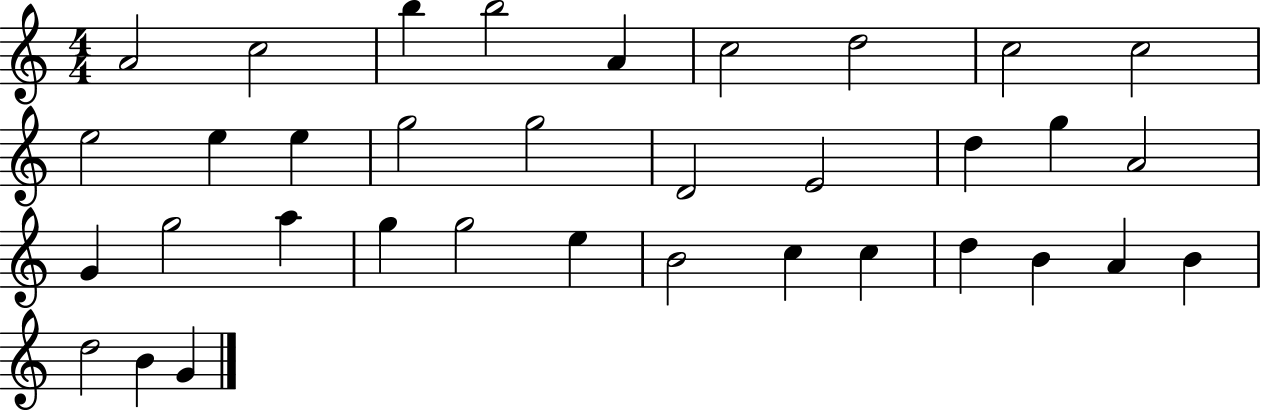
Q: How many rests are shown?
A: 0